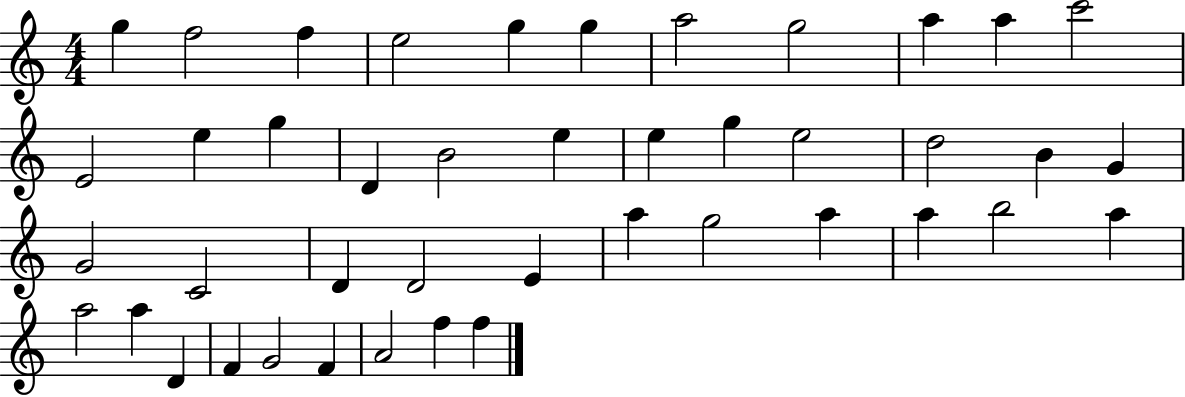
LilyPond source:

{
  \clef treble
  \numericTimeSignature
  \time 4/4
  \key c \major
  g''4 f''2 f''4 | e''2 g''4 g''4 | a''2 g''2 | a''4 a''4 c'''2 | \break e'2 e''4 g''4 | d'4 b'2 e''4 | e''4 g''4 e''2 | d''2 b'4 g'4 | \break g'2 c'2 | d'4 d'2 e'4 | a''4 g''2 a''4 | a''4 b''2 a''4 | \break a''2 a''4 d'4 | f'4 g'2 f'4 | a'2 f''4 f''4 | \bar "|."
}